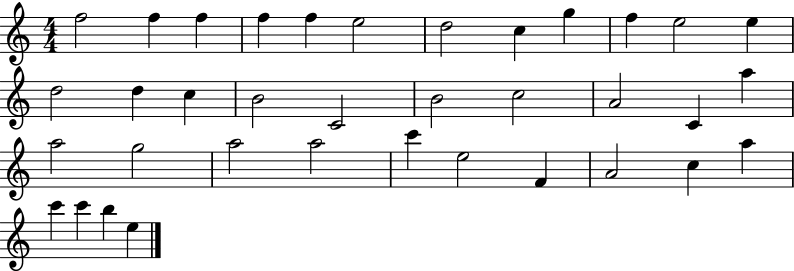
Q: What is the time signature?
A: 4/4